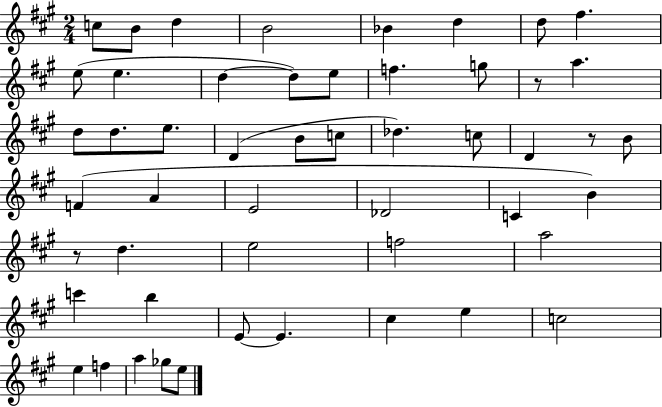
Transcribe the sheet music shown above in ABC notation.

X:1
T:
M:2/4
L:1/8
K:A
=c B d2 | B4 | _B2 d2 | d f3 |
(e e3 | d2- d) e | =f3 =g | z a3 |
d d3/2 e3/2 | (D2 B =c | _d3) =c | D2 z B |
(=F2 A2 | E4 | _D4 | =C2 B2) |
z d3 | e4 | =f4 | a4 |
=c'2 b2 | E- E3 | c2 e2 | =c4 |
e2 =f2 | a2 _g e |]